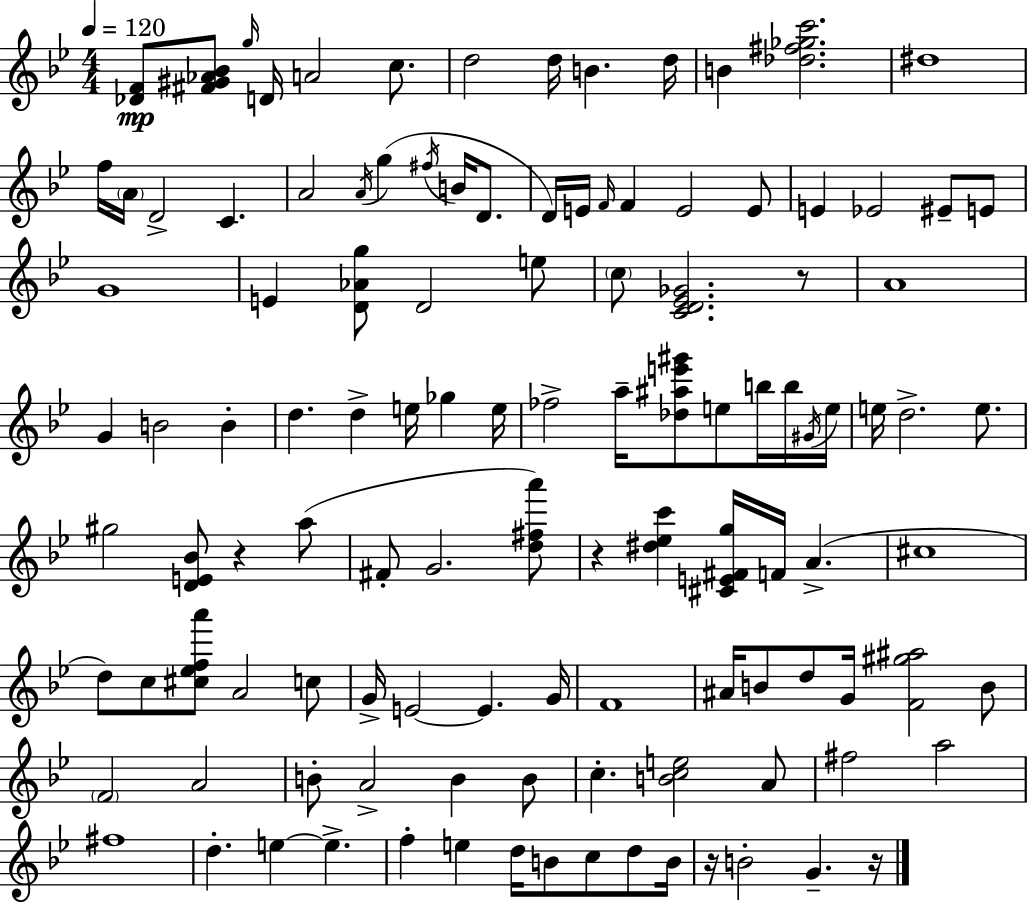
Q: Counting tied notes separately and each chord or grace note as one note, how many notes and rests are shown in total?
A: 116